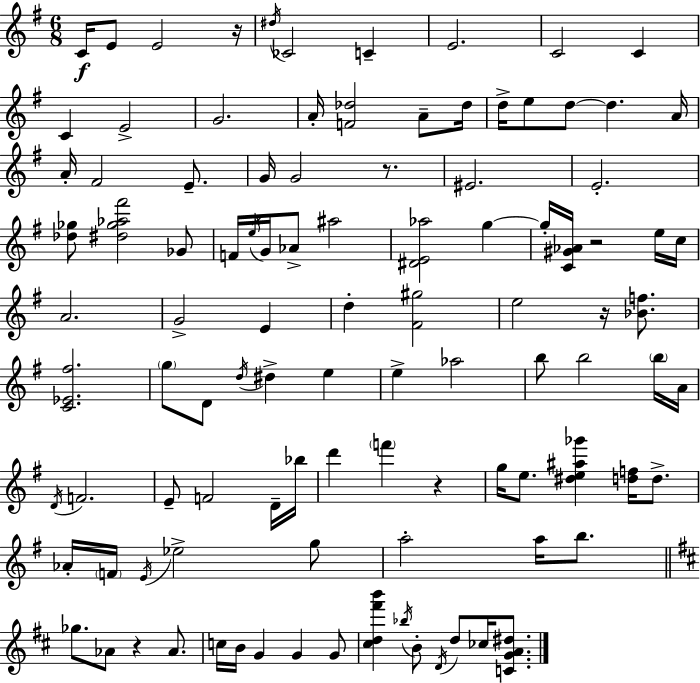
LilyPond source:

{
  \clef treble
  \numericTimeSignature
  \time 6/8
  \key e \minor
  c'16\f e'8 e'2 r16 | \acciaccatura { dis''16 } ces'2 c'4-- | e'2. | c'2 c'4 | \break c'4 e'2-> | g'2. | a'16-. <f' des''>2 a'8-- des''16 | d''16-> e''8 d''8~ d''4. a'16 | \break a'16-. fis'2 e'8.-- | g'16 g'2 r8. | eis'2. | e'2.-. | \break <des'' ges''>8 <dis'' ges'' aes'' fis'''>2 ges'8 | f'16 \acciaccatura { e''16 } g'16 aes'8-> ais''2 | <dis' e' aes''>2 g''4~ | g''16-. <c' gis' aes'>16 r2 e''16 c''16 | \break a'2. | g'2-> e'4 | d''4-. <fis' gis''>2 | e''2 r16 <bes' f''>8. | \break <c' ees' fis''>2. | \parenthesize g''8 d'8 \acciaccatura { d''16 } dis''4-> e''4 | e''4-> aes''2 | b''8 b''2 \parenthesize b''16 a'16 | \break \acciaccatura { d'16 } f'2. | e'8-- f'2 d'16-- bes''16 | d'''4 \parenthesize f'''4 r4 | g''16 e''8. <dis'' e'' ais'' ges'''>4 <d'' f''>16 d''8.-> | \break aes'16-. \parenthesize f'16 \acciaccatura { e'16 } ees''2-> g''8 | a''2-. a''16 b''8. | \bar "||" \break \key b \minor ges''8. aes'8 r4 aes'8. | c''16 b'16 g'4 g'4 g'8 | <cis'' d'' fis''' b'''>4 \acciaccatura { bes''16 } b'8-. \acciaccatura { d'16 } d''8 ces''16 <c' g' a' dis''>8. | \bar "|."
}